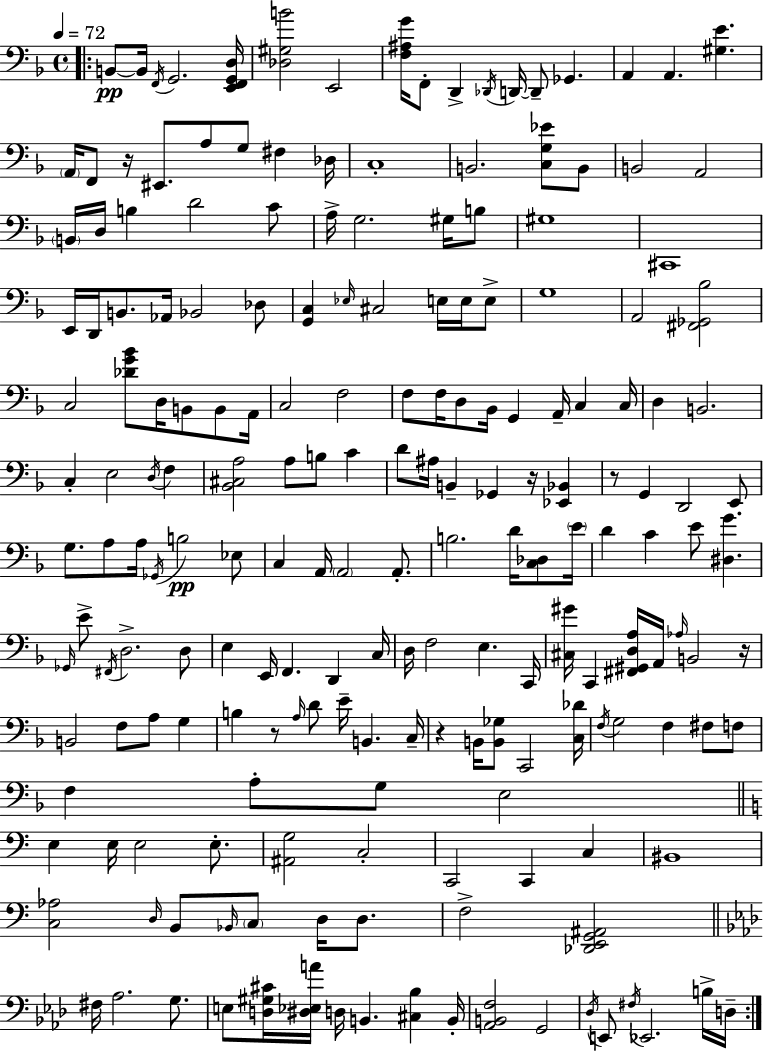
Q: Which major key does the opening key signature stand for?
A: F major